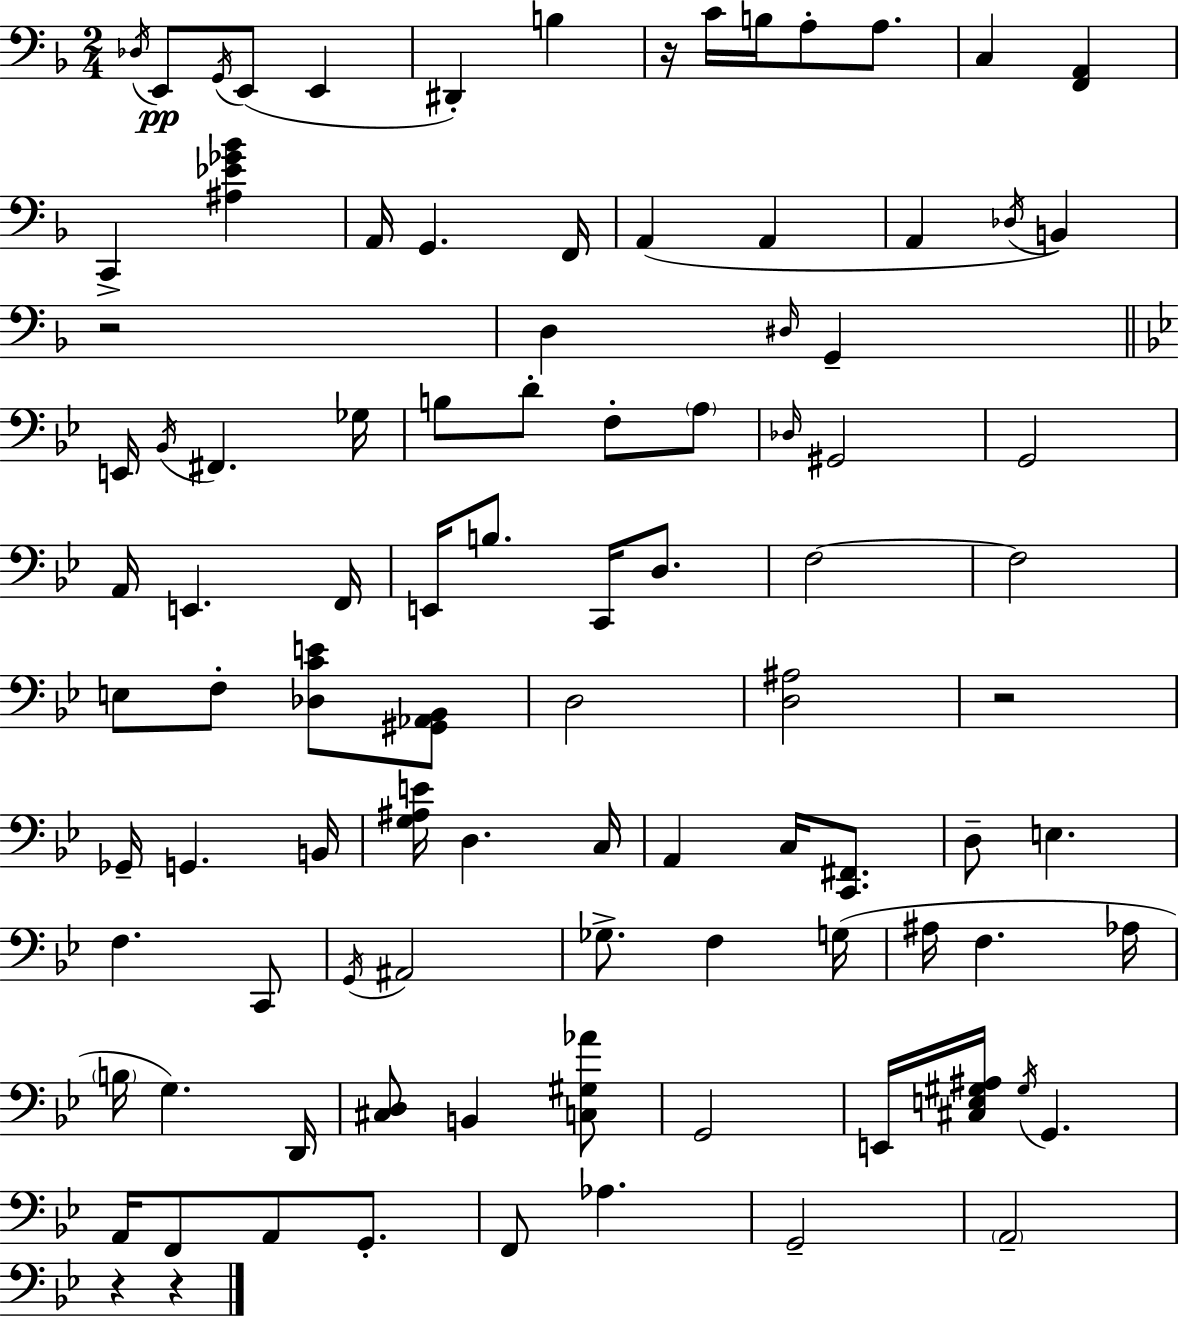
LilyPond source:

{
  \clef bass
  \numericTimeSignature
  \time 2/4
  \key f \major
  \acciaccatura { des16 }\pp e,8 \acciaccatura { g,16 } e,8( e,4 | dis,4-.) b4 | r16 c'16 b16 a8-. a8. | c4 <f, a,>4 | \break c,4-> <ais ees' ges' bes'>4 | a,16 g,4. f,16 | a,4( a,4 | a,4 \acciaccatura { des16 } b,4) | \break r2 | d4 \grace { dis16 } g,4-- | \bar "||" \break \key g \minor e,16 \acciaccatura { bes,16 } fis,4. ges16 | b8 d'8-. f8-. \parenthesize a8 | \grace { des16 } gis,2 | g,2 | \break a,16 e,4. f,16 | e,16 b8. c,16 d8. | f2~ | f2 | \break e8 f8-. <des c' e'>8 <gis, aes, bes,>8 | d2 | <d ais>2 | r2 | \break ges,16-- g,4. b,16 | <g ais e'>16 d4. c16 | a,4 c16 <c, fis,>8. | d8-- e4. | \break f4. c,8 | \acciaccatura { g,16 } ais,2 | ges8.-> f4 g16( | ais16 f4. aes16 | \break \parenthesize b16 g4.) d,16 | <cis d>8 b,4 <c gis aes'>8 | g,2 | e,16 <cis e gis ais>16 \acciaccatura { gis16 } g,4. | \break a,16 f,8 a,8 g,8.-. | f,8 aes4. | g,2-- | \parenthesize a,2-- | \break r4 r4 | \bar "|."
}